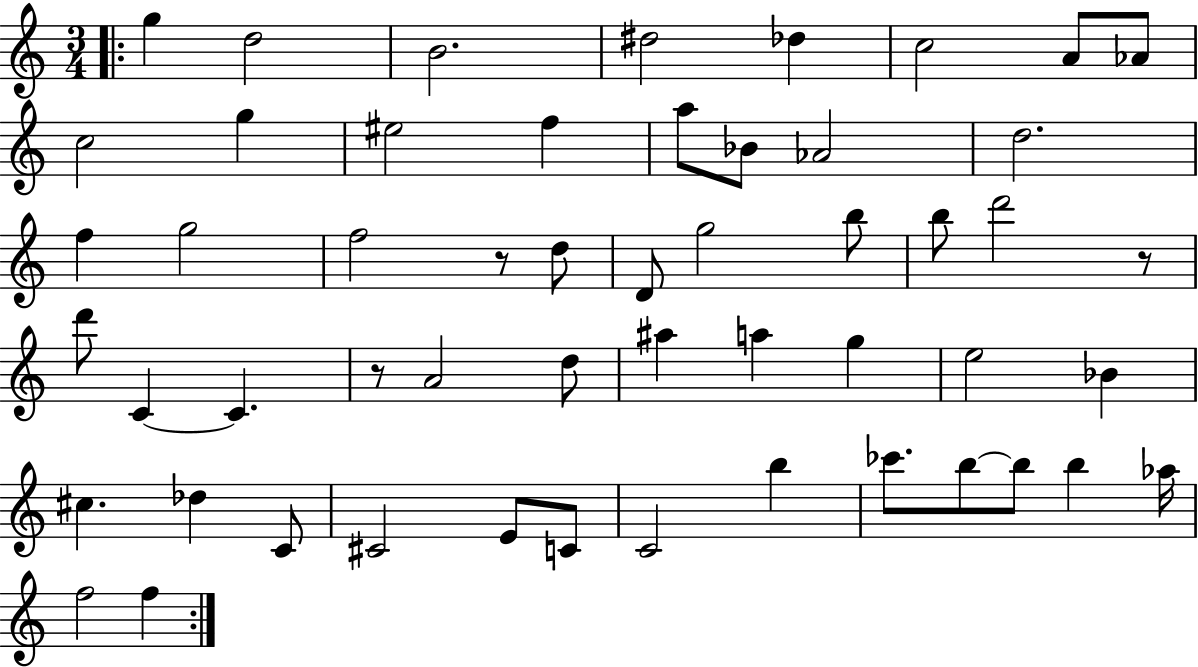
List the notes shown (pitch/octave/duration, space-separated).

G5/q D5/h B4/h. D#5/h Db5/q C5/h A4/e Ab4/e C5/h G5/q E#5/h F5/q A5/e Bb4/e Ab4/h D5/h. F5/q G5/h F5/h R/e D5/e D4/e G5/h B5/e B5/e D6/h R/e D6/e C4/q C4/q. R/e A4/h D5/e A#5/q A5/q G5/q E5/h Bb4/q C#5/q. Db5/q C4/e C#4/h E4/e C4/e C4/h B5/q Cb6/e. B5/e B5/e B5/q Ab5/s F5/h F5/q